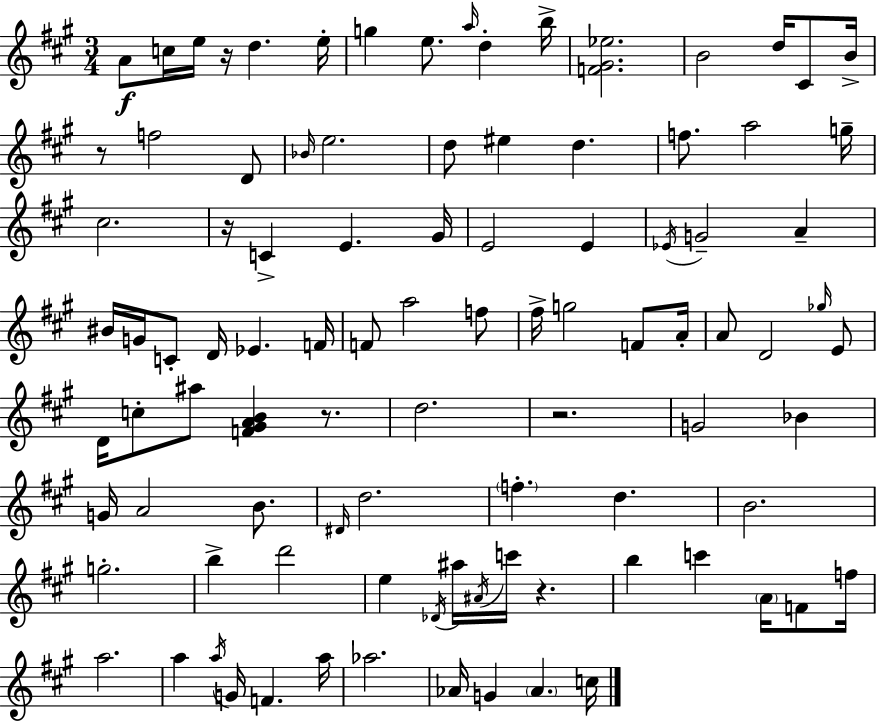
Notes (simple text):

A4/e C5/s E5/s R/s D5/q. E5/s G5/q E5/e. {A5/s} D5/q B5/s [F4,G#4,Eb5]/h. B4/h D5/s C#4/e B4/s R/e F5/h D4/e {Bb4/s} E5/h. D5/e E#5/q D5/q. F5/e. A5/h G5/s C#5/h. R/s C4/q E4/q. G#4/s E4/h E4/q {Eb4/s} G4/h A4/q B#4/s G4/s C4/e D4/s Eb4/q. F4/s F4/e A5/h F5/e F#5/s G5/h F4/e A4/s A4/e D4/h {Gb5/s} E4/e D4/s C5/e A#5/e [F4,G#4,A4,B4]/q R/e. D5/h. R/h. G4/h Bb4/q G4/s A4/h B4/e. {D#4/s} D5/h. F5/q. D5/q. B4/h. G5/h. B5/q D6/h E5/q {Db4/s} A#5/s {A#4/s} C6/s R/q. B5/q C6/q A4/s F4/e F5/s A5/h. A5/q {A5/s} G4/s F4/q. A5/s Ab5/h. Ab4/s G4/q Ab4/q. C5/s